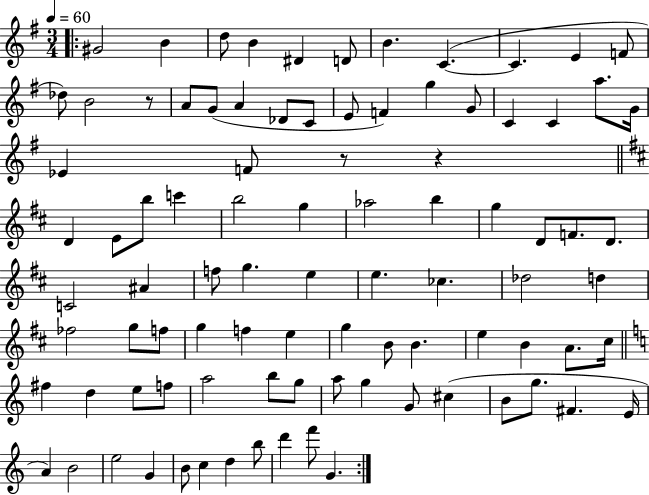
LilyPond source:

{
  \clef treble
  \numericTimeSignature
  \time 3/4
  \key g \major
  \tempo 4 = 60
  \repeat volta 2 { \bar ".|:" gis'2 b'4 | d''8 b'4 dis'4 d'8 | b'4. c'4.~( | c'4. e'4 f'8 | \break des''8) b'2 r8 | a'8 g'8( a'4 des'8 c'8 | e'8 f'4) g''4 g'8 | c'4 c'4 a''8. g'16 | \break ees'4 f'8 r8 r4 | \bar "||" \break \key b \minor d'4 e'8 b''8 c'''4 | b''2 g''4 | aes''2 b''4 | g''4 d'8 f'8. d'8. | \break c'2 ais'4 | f''8 g''4. e''4 | e''4. ces''4. | des''2 d''4 | \break fes''2 g''8 f''8 | g''4 f''4 e''4 | g''4 b'8 b'4. | e''4 b'4 a'8. cis''16 | \break \bar "||" \break \key c \major fis''4 d''4 e''8 f''8 | a''2 b''8 g''8 | a''8 g''4 g'8 cis''4( | b'8 g''8. fis'4. e'16 | \break a'4) b'2 | e''2 g'4 | b'8 c''4 d''4 b''8 | d'''4 f'''8 g'4. | \break }
}